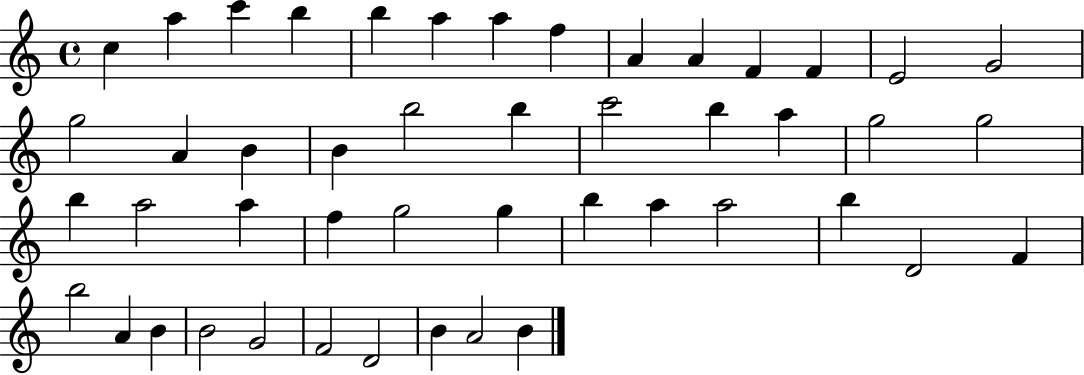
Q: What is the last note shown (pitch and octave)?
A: B4